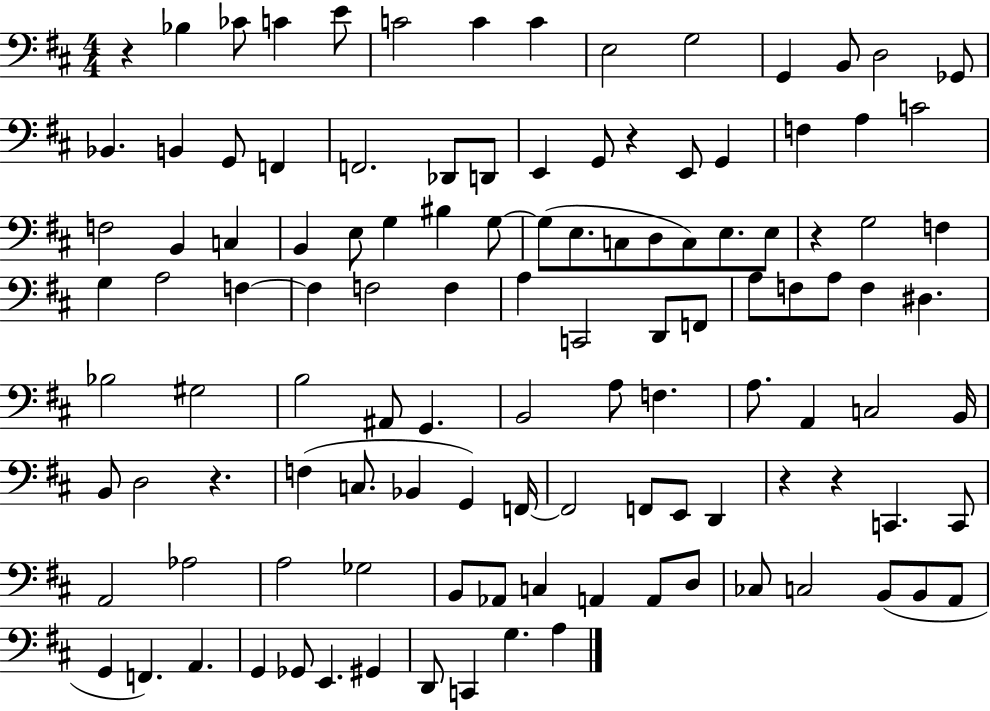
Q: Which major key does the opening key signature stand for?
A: D major